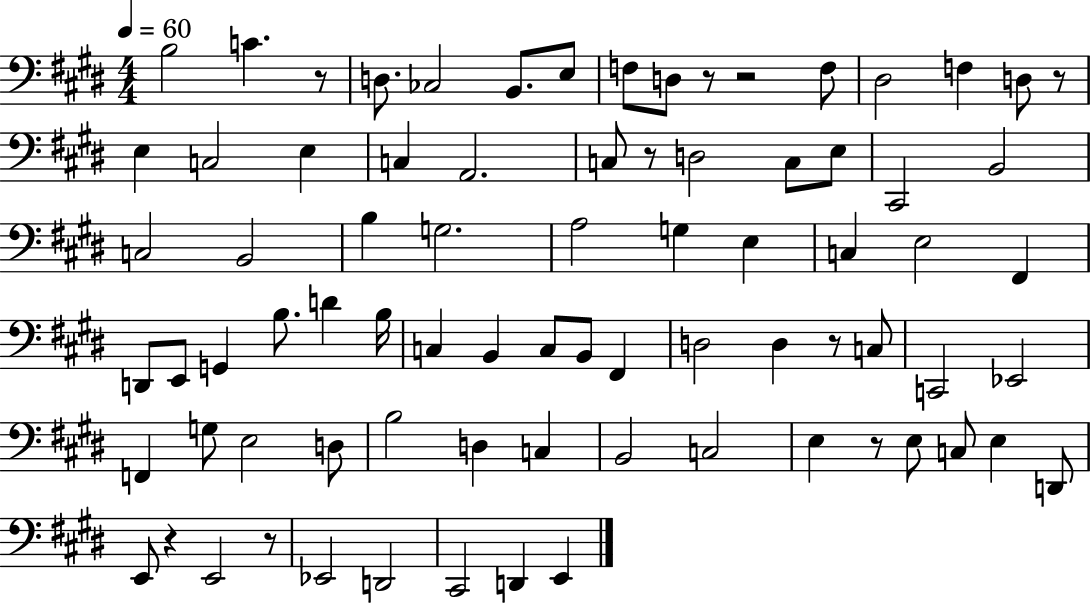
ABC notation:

X:1
T:
M:4/4
L:1/8
Q:1/4=60
K:E clef=bass
B,4 =C3 z | =D,3/2 _C,4 B,,3/2 E, | =F, =D, z z4 =F, | D,4 =F,2 =D, z |
E,2 =C,4 E,2 | =C,2 A,,6 | =C, z =D,4 =C, E, | C,,4 B,,4 |
=C,4 B,,4 | B,2 =G,6 | A,4 =G,2 E,2 | =C,2 E,4 F,,2 |
=D,, E,, =G,,2 B,3/2 =D2 B,/2 | =C,2 B,,2 =C, B,, F,,2 | =D,4 =D,2 z =C, | =C,,4 _E,,4 |
=F,,2 =G, E,4 =D, | B,4 =D,2 =C,2 | B,,4 =C,4 | E,2 z E, =C, E,2 =D,, |
E,, z2 E,,4 z | _E,,4 =D,,4 | C,,4 =D,,2 E,,2 |]